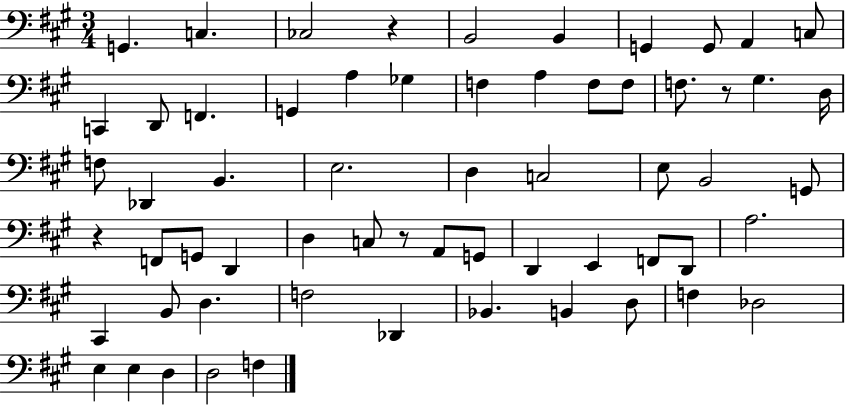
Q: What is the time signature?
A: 3/4